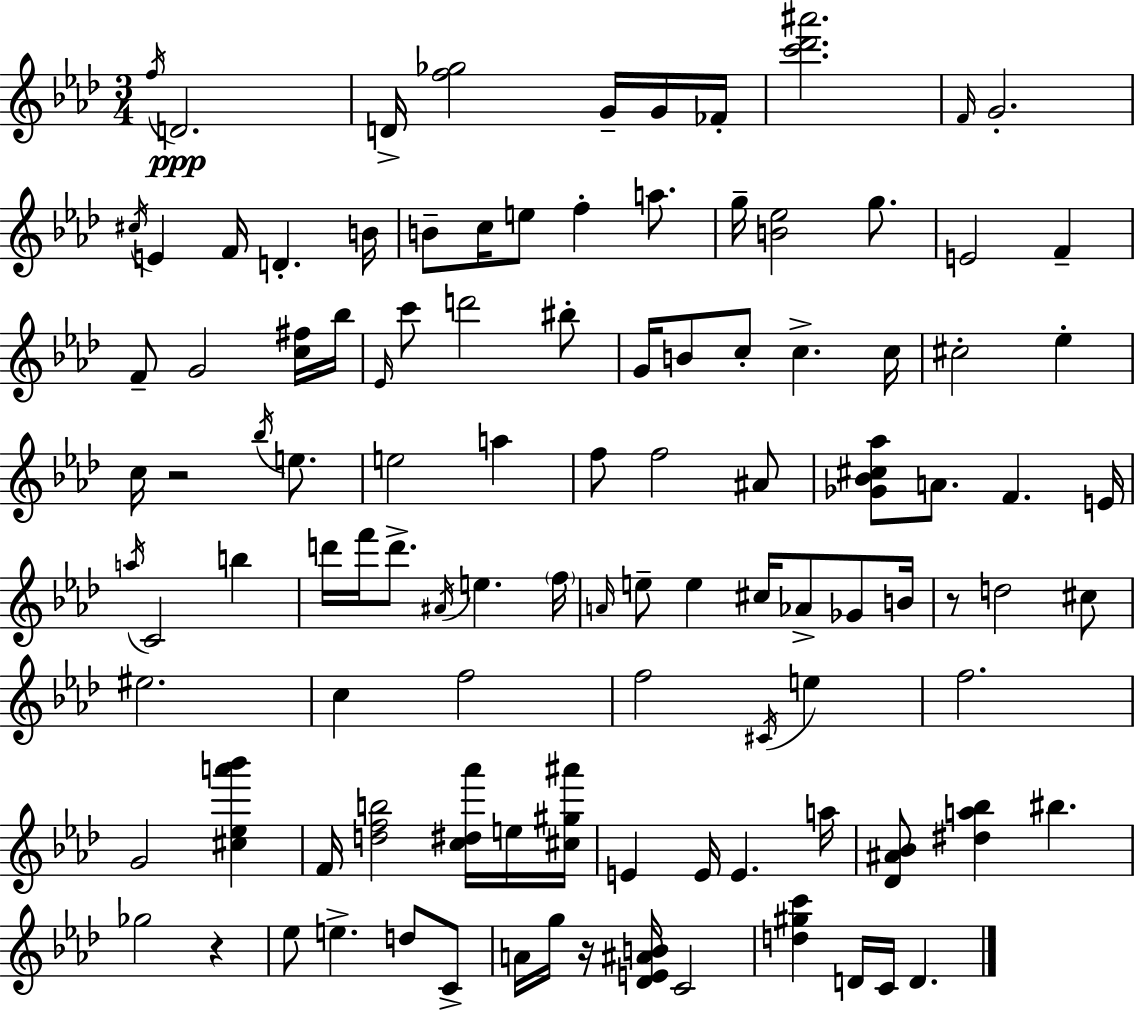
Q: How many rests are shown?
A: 4